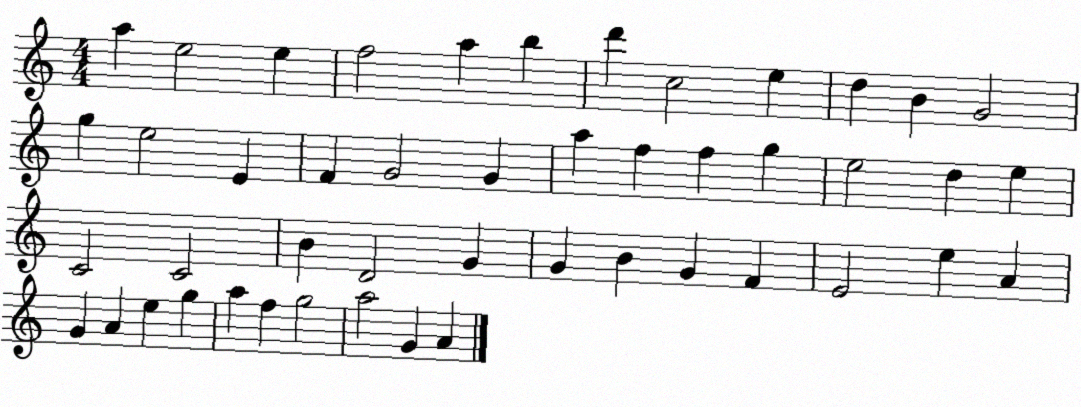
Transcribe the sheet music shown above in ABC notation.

X:1
T:
M:4/4
L:1/8
K:C
a2 e4 e2 | f4 a2 b2 | d'2 c4 e2 | d2 B2 G4 |
g2 e4 E2 | F2 G4 G2 | a2 f2 f2 g2 | e4 d2 e2 |
C4 C4 | B2 D4 G2 | G2 B2 G2 F2 | E4 e2 A2 |
G2 A2 e2 g2 | a2 f2 g4 | a4 G2 A2 |]